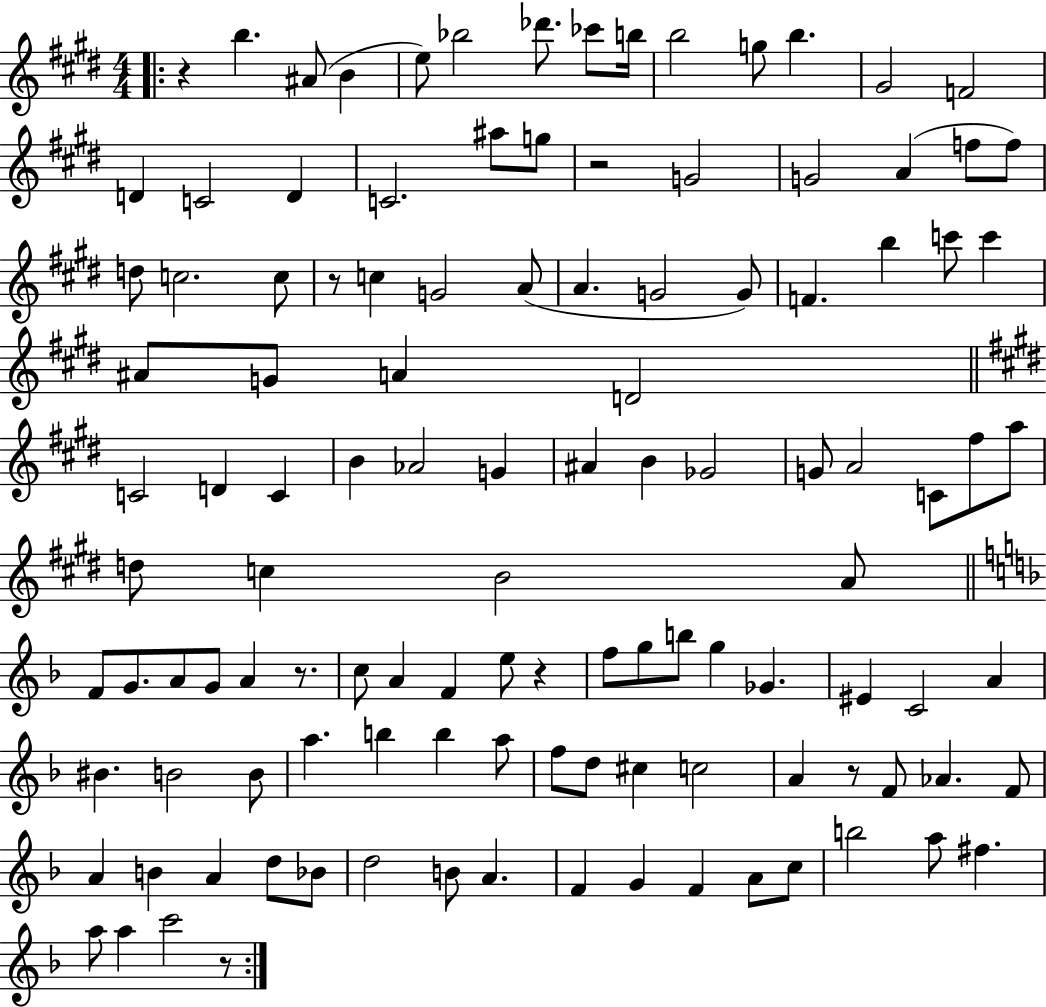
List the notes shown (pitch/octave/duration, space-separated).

R/q B5/q. A#4/e B4/q E5/e Bb5/h Db6/e. Cb6/e B5/s B5/h G5/e B5/q. G#4/h F4/h D4/q C4/h D4/q C4/h. A#5/e G5/e R/h G4/h G4/h A4/q F5/e F5/e D5/e C5/h. C5/e R/e C5/q G4/h A4/e A4/q. G4/h G4/e F4/q. B5/q C6/e C6/q A#4/e G4/e A4/q D4/h C4/h D4/q C4/q B4/q Ab4/h G4/q A#4/q B4/q Gb4/h G4/e A4/h C4/e F#5/e A5/e D5/e C5/q B4/h A4/e F4/e G4/e. A4/e G4/e A4/q R/e. C5/e A4/q F4/q E5/e R/q F5/e G5/e B5/e G5/q Gb4/q. E#4/q C4/h A4/q B#4/q. B4/h B4/e A5/q. B5/q B5/q A5/e F5/e D5/e C#5/q C5/h A4/q R/e F4/e Ab4/q. F4/e A4/q B4/q A4/q D5/e Bb4/e D5/h B4/e A4/q. F4/q G4/q F4/q A4/e C5/e B5/h A5/e F#5/q. A5/e A5/q C6/h R/e